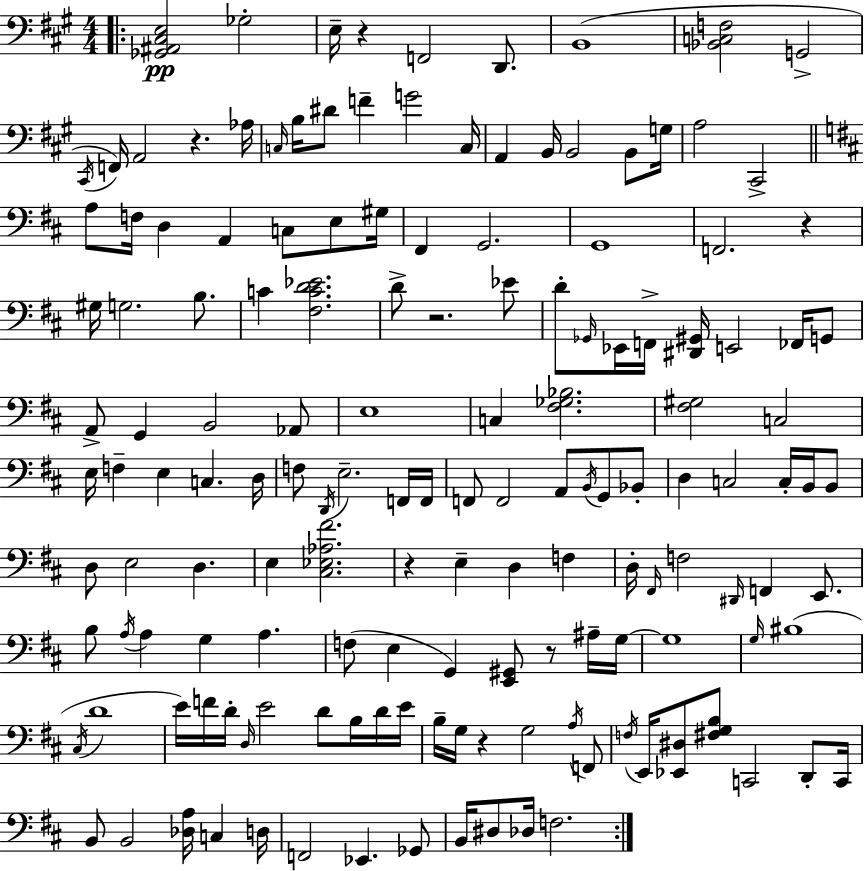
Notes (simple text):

[Gb2,A#2,C#3,E3]/h Gb3/h E3/s R/q F2/h D2/e. B2/w [Bb2,C3,F3]/h G2/h {C#2/s} F2/s A2/h R/q. Ab3/s {C3/s} B3/s D#4/e F4/q G4/h C3/s A2/q B2/s B2/h B2/e G3/s A3/h C#2/h A3/e F3/s D3/q A2/q C3/e E3/e G#3/s F#2/q G2/h. G2/w F2/h. R/q G#3/s G3/h. B3/e. C4/q [F#3,C4,D4,Eb4]/h. D4/e R/h. Eb4/e D4/e {Gb2/s} Eb2/s F2/s [D#2,G#2]/s E2/h Fb2/s G2/e A2/e G2/q B2/h Ab2/e E3/w C3/q [F#3,Gb3,Bb3]/h. [F#3,G#3]/h C3/h E3/s F3/q E3/q C3/q. D3/s F3/e {D2/s} E3/h. F2/s F2/s F2/e F2/h A2/e {B2/s} G2/e Bb2/e D3/q C3/h C3/s B2/s B2/e D3/e E3/h D3/q. E3/q [C#3,Eb3,Ab3,F#4]/h. R/q E3/q D3/q F3/q D3/s {F#2/s} F3/h {D#2/s} F2/q E2/e. B3/e {A3/s} A3/q G3/q A3/q. F3/e E3/q G2/q [E2,G#2]/e R/e A#3/s G3/s G3/w {G3/s} B#3/w {C#3/s} D4/w E4/s F4/s D4/s {D3/s} E4/h D4/e B3/s D4/s E4/s B3/s G3/s R/q G3/h {A3/s} F2/e {F3/s} E2/s [Eb2,D#3]/e [F#3,G3,B3]/e C2/h D2/e C2/s B2/e B2/h [Db3,A3]/s C3/q D3/s F2/h Eb2/q. Gb2/e B2/s D#3/e Db3/s F3/h.